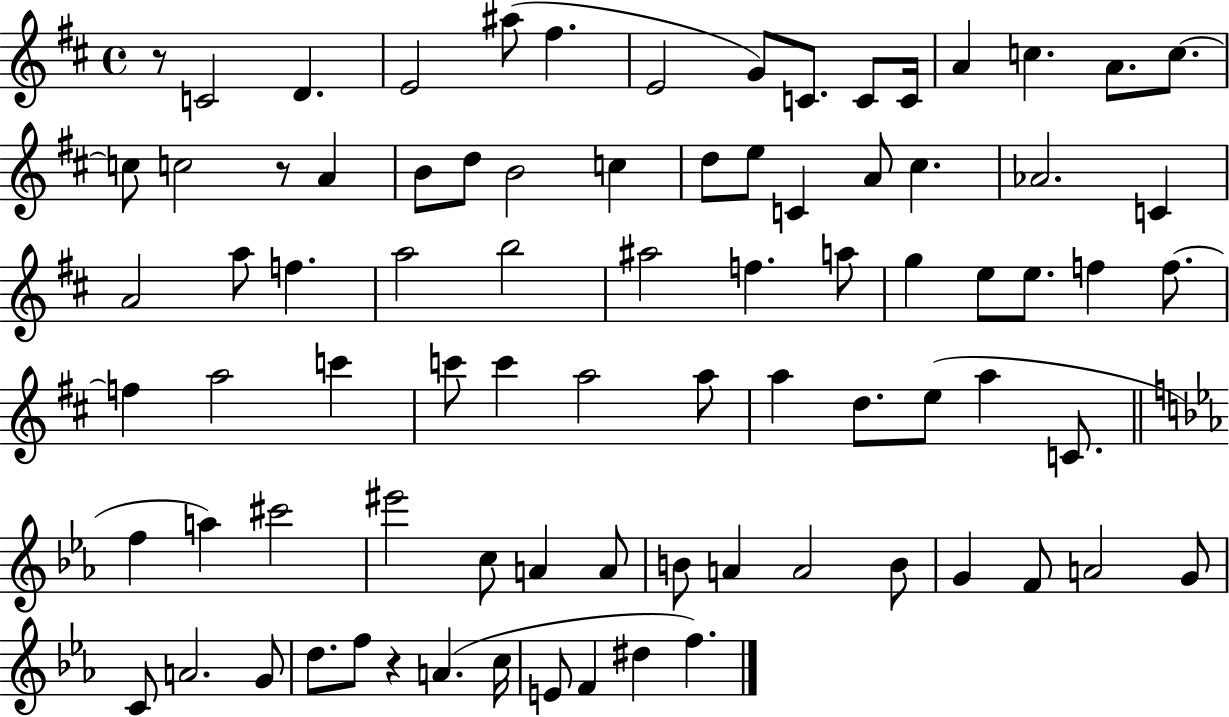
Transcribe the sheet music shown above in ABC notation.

X:1
T:
M:C
L:1/8
K:D
z =C4 D3 | E4 (^a f3 | E4 G) =C3/2 =C =C/2 | A2 =c3 A3/2 =c3/2- |
=c =c4 z A2 | B d B4 =c2 | d e =C2 A ^c3 | _A6 =C2 |
A4 a =f3 | a4 b4 | ^a4 =f3 =a | g2 e e3/2 =f2 =f3/2- |
=f2 a4 =c'2 | =c' =c'2 a4 a | a2 d3/2 (e a2 =C3/2 ||
K:Eb
f2 =a2) ^c'4 | ^e'4 c =A2 =A | =B =A2 =A4 =B | G2 F =A4 G |
C =A6 G | d3/2 f z2 (=A3 c/2 | =E F2 ^d2 f3) |]